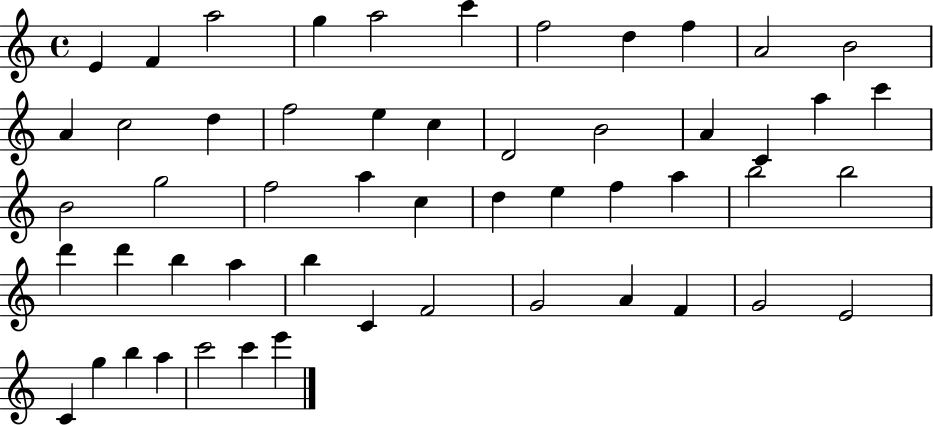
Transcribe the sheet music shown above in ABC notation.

X:1
T:
M:C
L:1/8
K:C
E2 F2 a4 | g2 a4 c'2 | f4 d2 f2 | A4 B4 |
A2 c4 d2 | f4 e2 c2 | D4 B4 | A2 C2 a2 c'2 |
B4 g4 | f4 a2 c2 | d2 e2 f2 a2 | b4 b4 |
d'2 d'2 b2 a2 | b2 C2 F4 | G4 A2 F2 | G4 E4 |
C2 g2 b2 a2 | c'4 c'2 e'2 |]